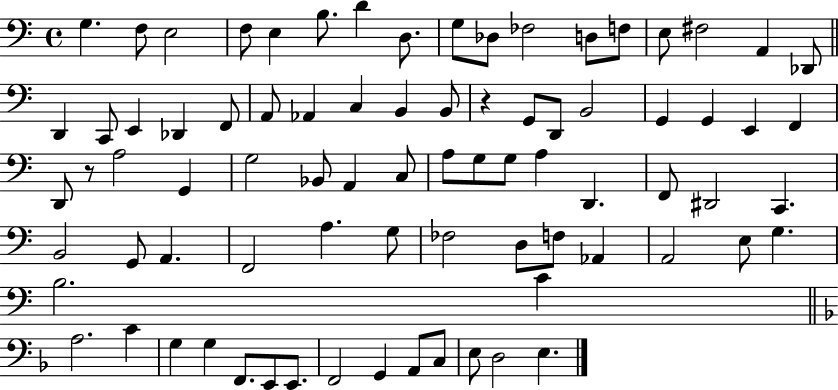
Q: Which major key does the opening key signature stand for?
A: C major